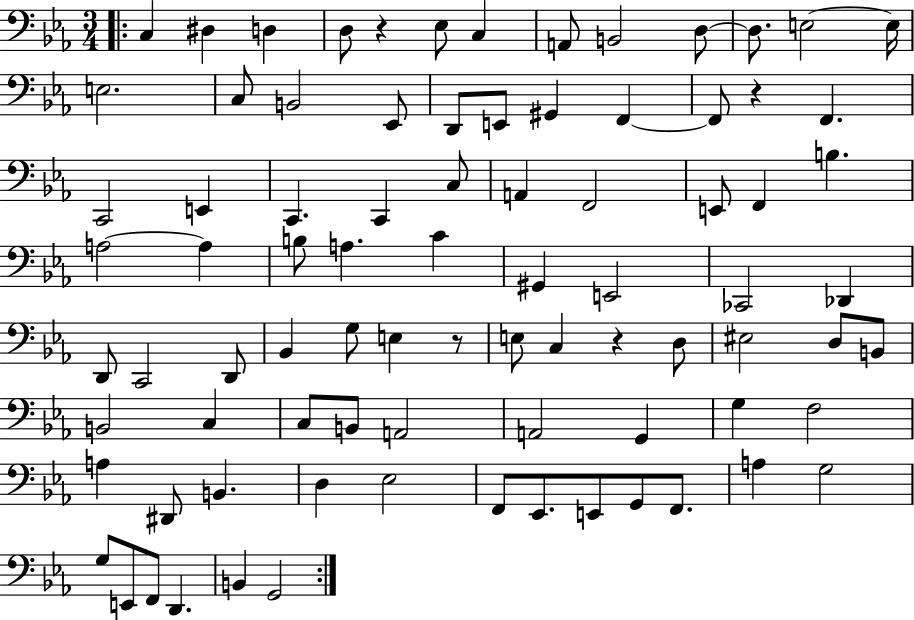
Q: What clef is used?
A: bass